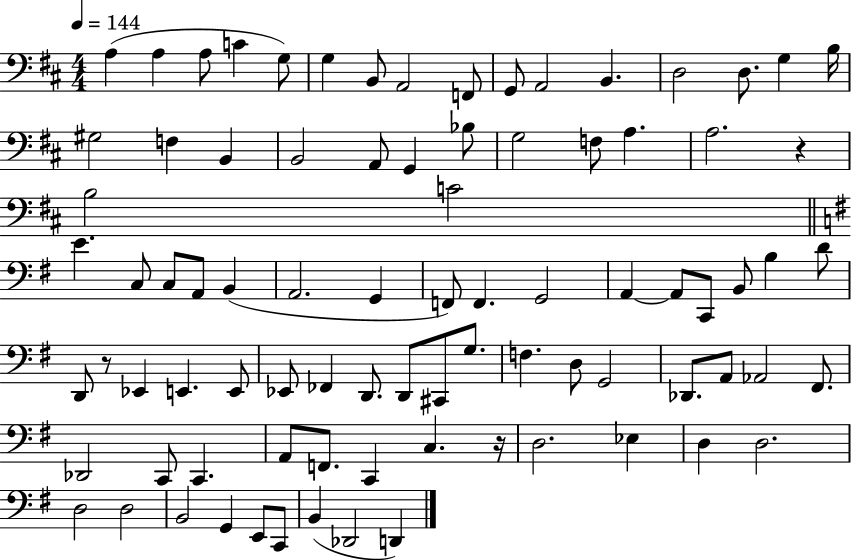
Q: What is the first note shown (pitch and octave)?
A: A3